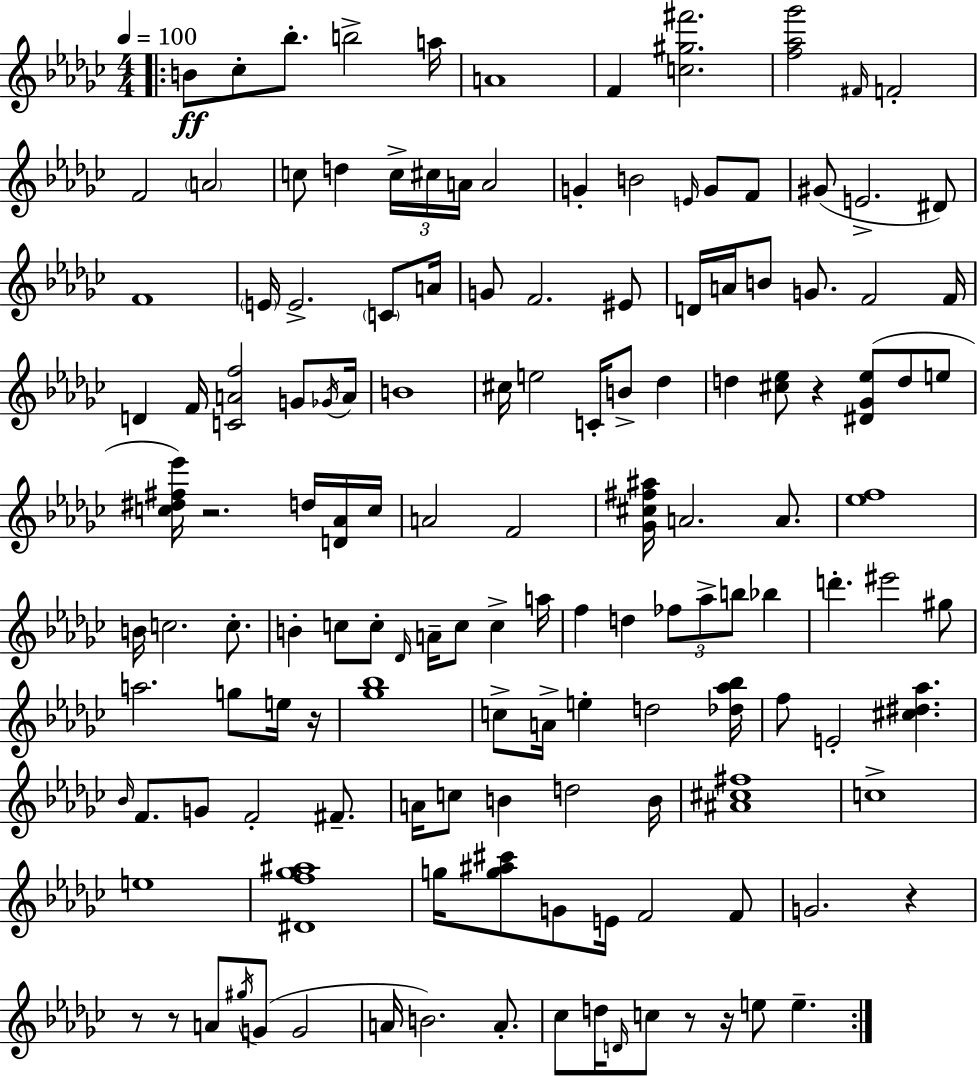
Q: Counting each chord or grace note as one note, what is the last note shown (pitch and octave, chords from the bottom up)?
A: E5